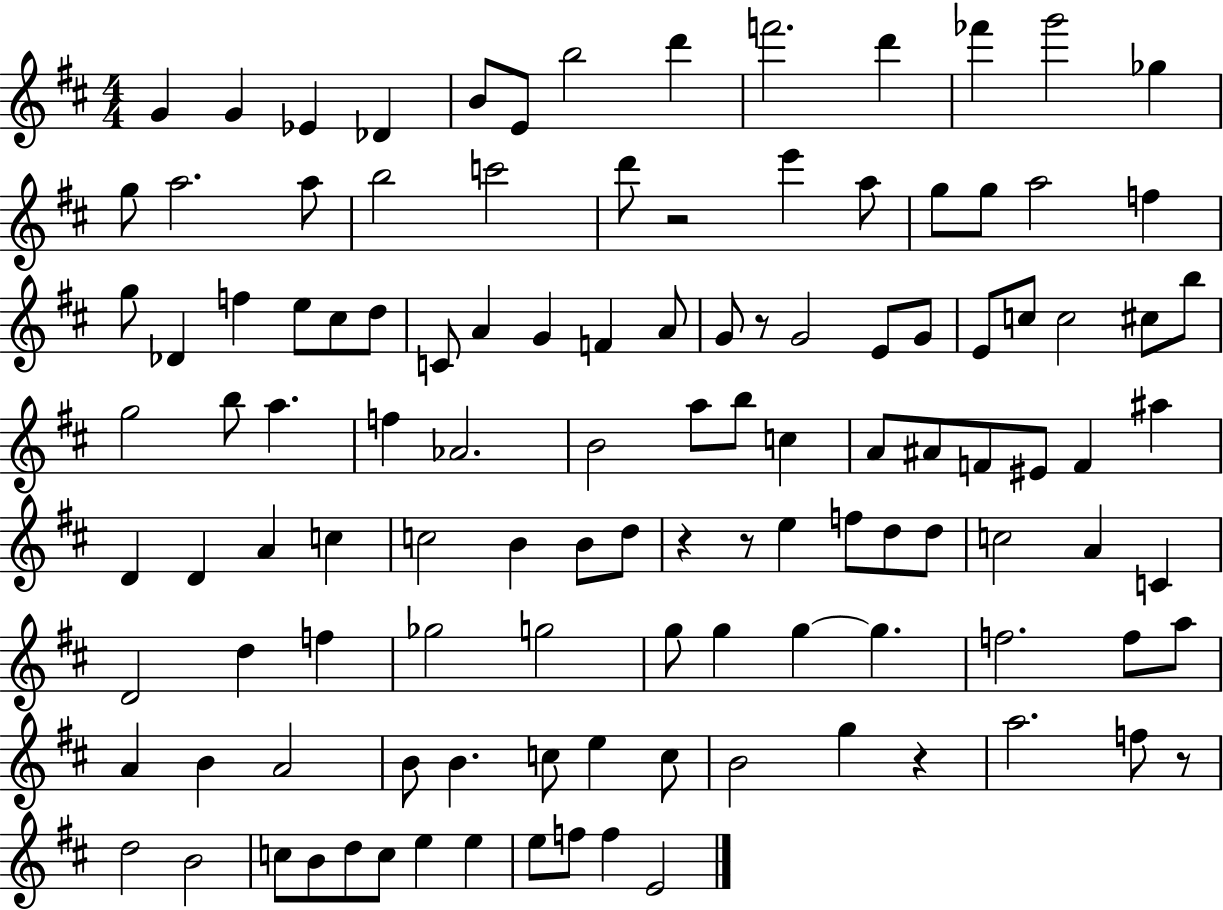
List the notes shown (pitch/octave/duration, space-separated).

G4/q G4/q Eb4/q Db4/q B4/e E4/e B5/h D6/q F6/h. D6/q Fb6/q G6/h Gb5/q G5/e A5/h. A5/e B5/h C6/h D6/e R/h E6/q A5/e G5/e G5/e A5/h F5/q G5/e Db4/q F5/q E5/e C#5/e D5/e C4/e A4/q G4/q F4/q A4/e G4/e R/e G4/h E4/e G4/e E4/e C5/e C5/h C#5/e B5/e G5/h B5/e A5/q. F5/q Ab4/h. B4/h A5/e B5/e C5/q A4/e A#4/e F4/e E#4/e F4/q A#5/q D4/q D4/q A4/q C5/q C5/h B4/q B4/e D5/e R/q R/e E5/q F5/e D5/e D5/e C5/h A4/q C4/q D4/h D5/q F5/q Gb5/h G5/h G5/e G5/q G5/q G5/q. F5/h. F5/e A5/e A4/q B4/q A4/h B4/e B4/q. C5/e E5/q C5/e B4/h G5/q R/q A5/h. F5/e R/e D5/h B4/h C5/e B4/e D5/e C5/e E5/q E5/q E5/e F5/e F5/q E4/h